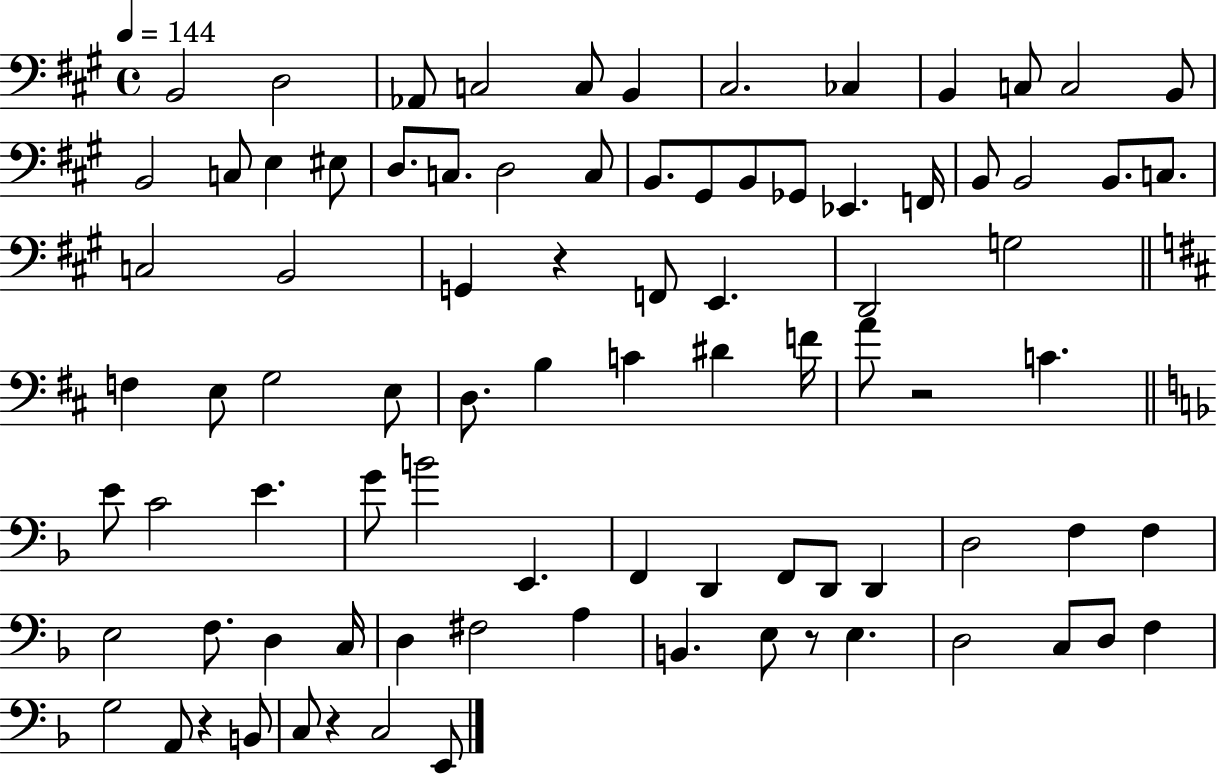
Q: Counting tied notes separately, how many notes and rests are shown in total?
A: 87